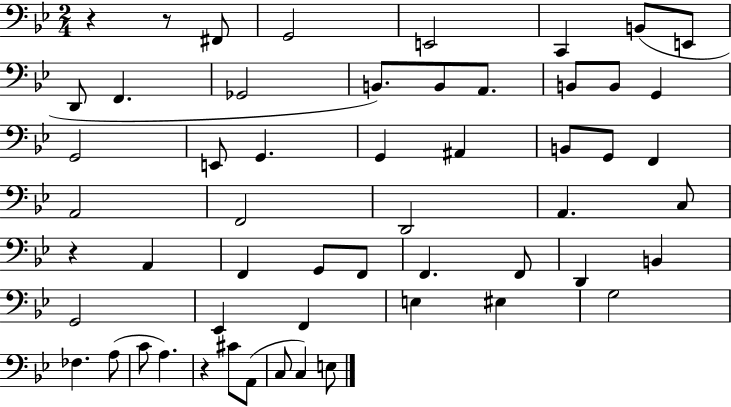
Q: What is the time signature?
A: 2/4